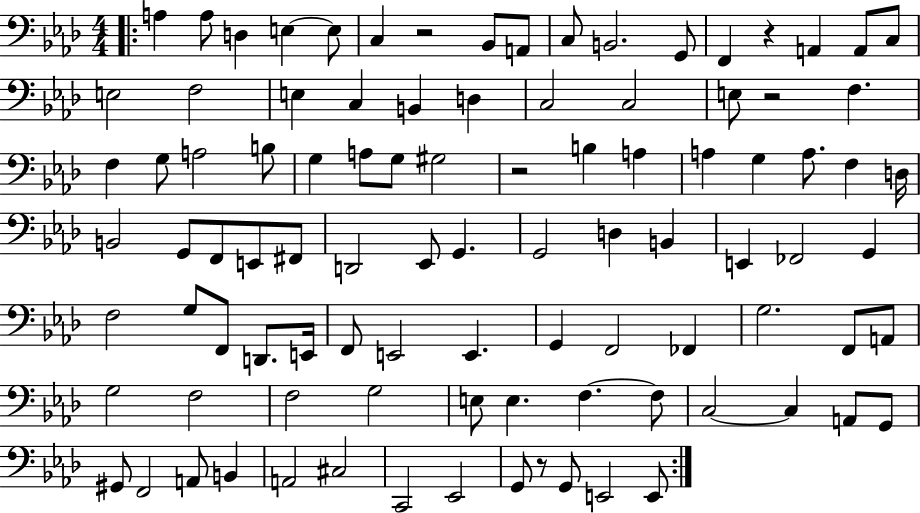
A3/q A3/e D3/q E3/q E3/e C3/q R/h Bb2/e A2/e C3/e B2/h. G2/e F2/q R/q A2/q A2/e C3/e E3/h F3/h E3/q C3/q B2/q D3/q C3/h C3/h E3/e R/h F3/q. F3/q G3/e A3/h B3/e G3/q A3/e G3/e G#3/h R/h B3/q A3/q A3/q G3/q A3/e. F3/q D3/s B2/h G2/e F2/e E2/e F#2/e D2/h Eb2/e G2/q. G2/h D3/q B2/q E2/q Fb2/h G2/q F3/h G3/e F2/e D2/e. E2/s F2/e E2/h E2/q. G2/q F2/h Fb2/q G3/h. F2/e A2/e G3/h F3/h F3/h G3/h E3/e E3/q. F3/q. F3/e C3/h C3/q A2/e G2/e G#2/e F2/h A2/e B2/q A2/h C#3/h C2/h Eb2/h G2/e R/e G2/e E2/h E2/e